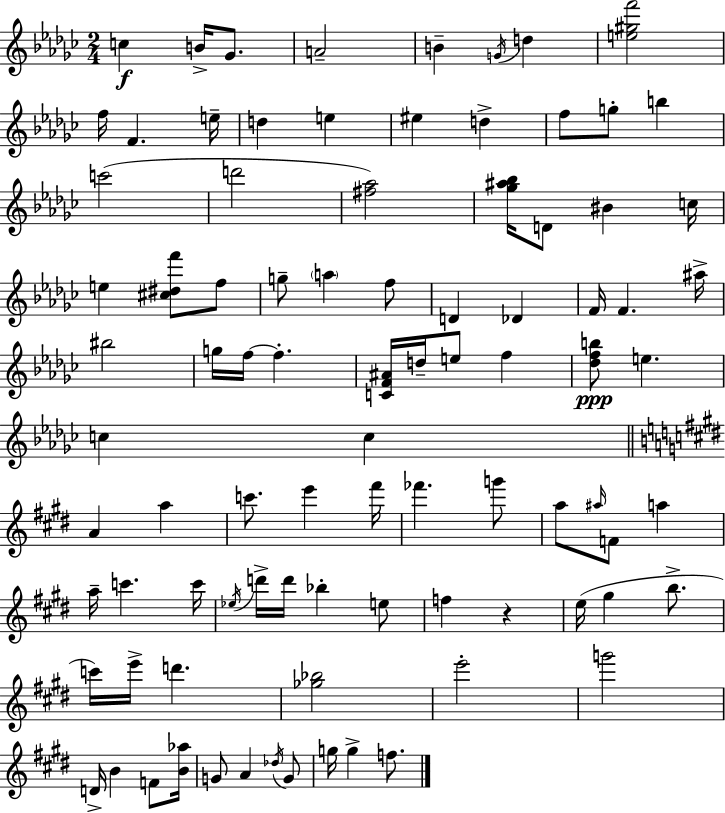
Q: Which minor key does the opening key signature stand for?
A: Eb minor